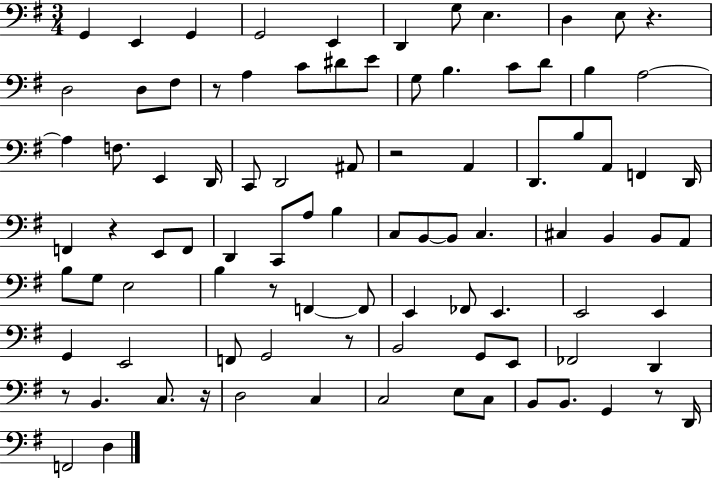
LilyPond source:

{
  \clef bass
  \numericTimeSignature
  \time 3/4
  \key g \major
  g,4 e,4 g,4 | g,2 e,4 | d,4 g8 e4. | d4 e8 r4. | \break d2 d8 fis8 | r8 a4 c'8 dis'8 e'8 | g8 b4. c'8 d'8 | b4 a2~ | \break a4 f8. e,4 d,16 | c,8 d,2 ais,8 | r2 a,4 | d,8. b8 a,8 f,4 d,16 | \break f,4 r4 e,8 f,8 | d,4 c,8 a8 b4 | c8 b,8~ b,8 c4. | cis4 b,4 b,8 a,8 | \break b8 g8 e2 | b4 r8 f,4~ f,8 | e,4 fes,8 e,4. | e,2 e,4 | \break g,4 e,2 | f,8 g,2 r8 | b,2 g,8 e,8 | fes,2 d,4 | \break r8 b,4. c8. r16 | d2 c4 | c2 e8 c8 | b,8 b,8. g,4 r8 d,16 | \break f,2 d4 | \bar "|."
}